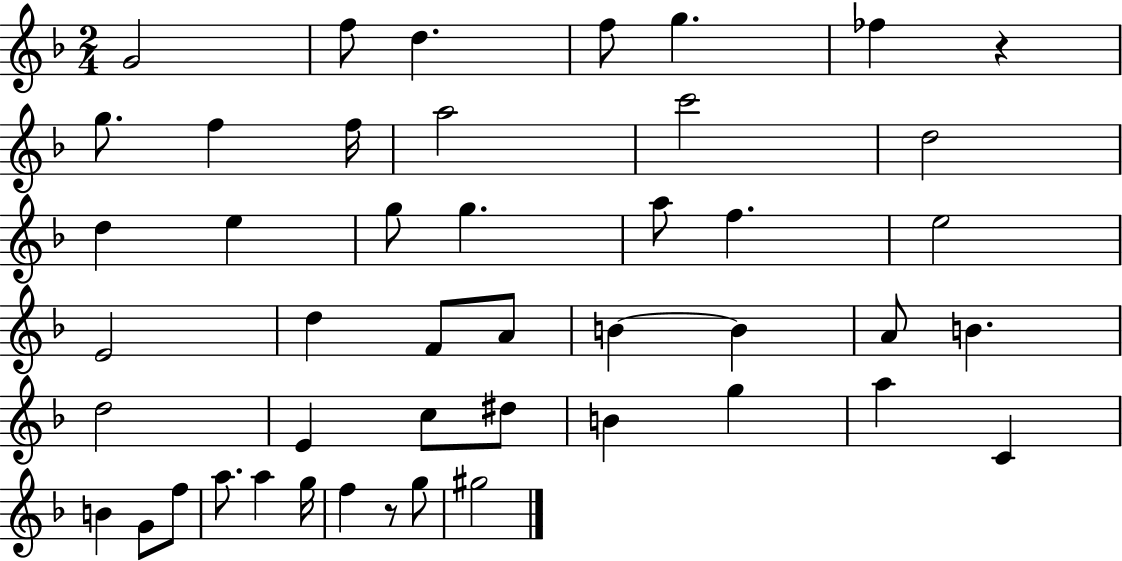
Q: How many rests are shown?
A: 2